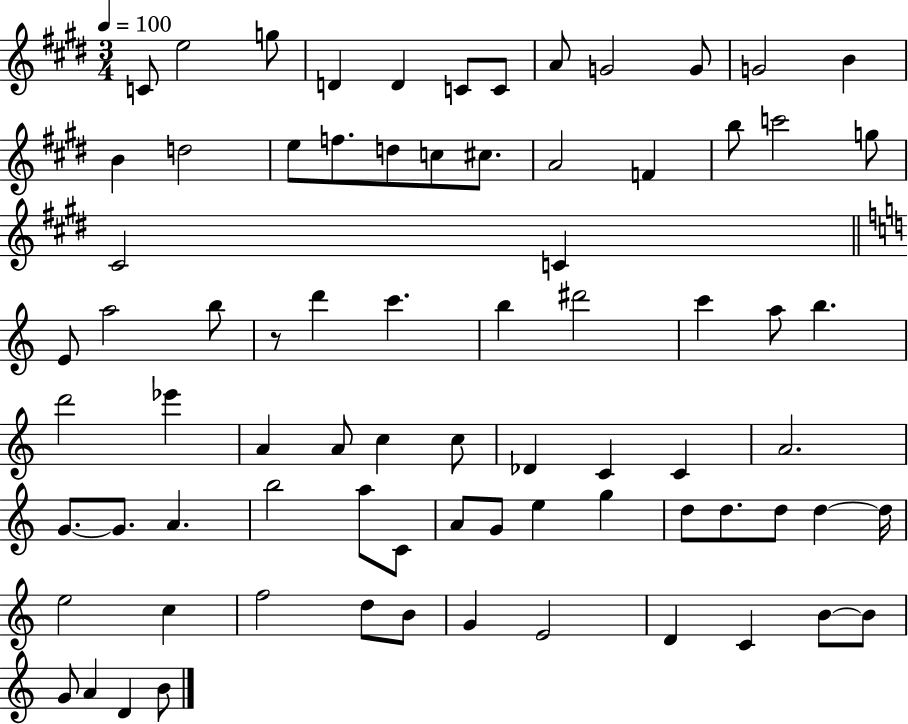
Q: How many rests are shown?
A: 1